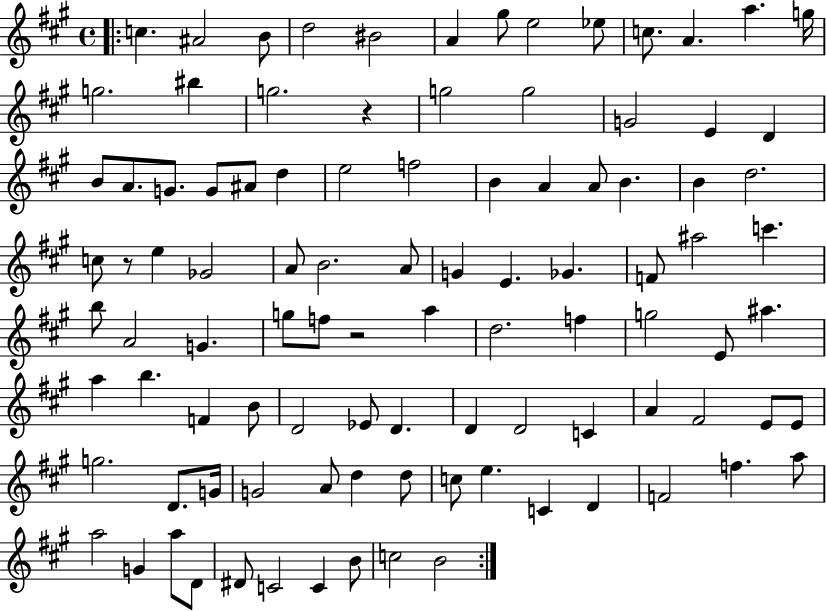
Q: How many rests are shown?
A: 3